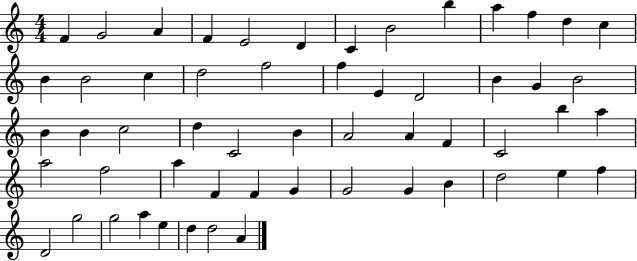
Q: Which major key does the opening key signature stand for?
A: C major